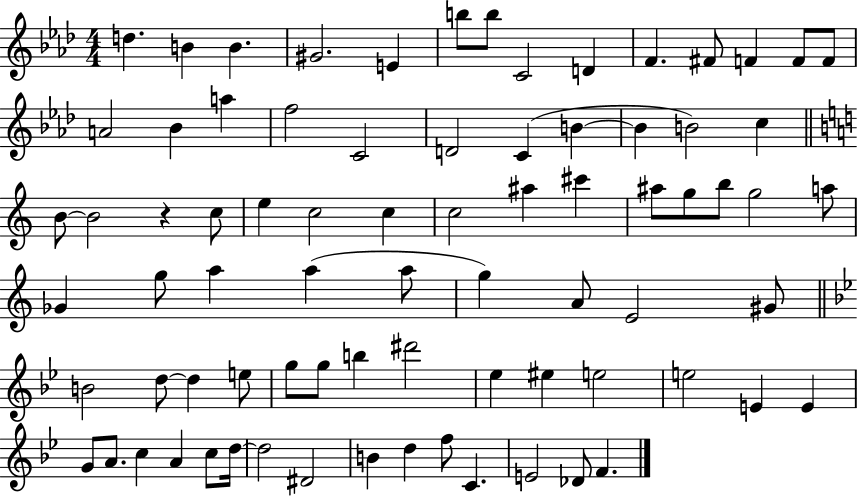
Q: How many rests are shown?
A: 1